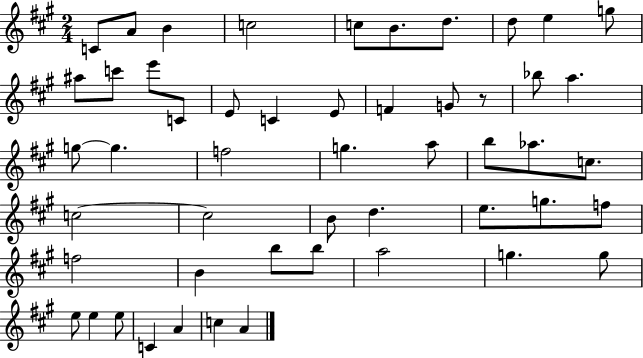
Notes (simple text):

C4/e A4/e B4/q C5/h C5/e B4/e. D5/e. D5/e E5/q G5/e A#5/e C6/e E6/e C4/e E4/e C4/q E4/e F4/q G4/e R/e Bb5/e A5/q. G5/e G5/q. F5/h G5/q. A5/e B5/e Ab5/e. C5/e. C5/h C5/h B4/e D5/q. E5/e. G5/e. F5/e F5/h B4/q B5/e B5/e A5/h G5/q. G5/e E5/e E5/q E5/e C4/q A4/q C5/q A4/q